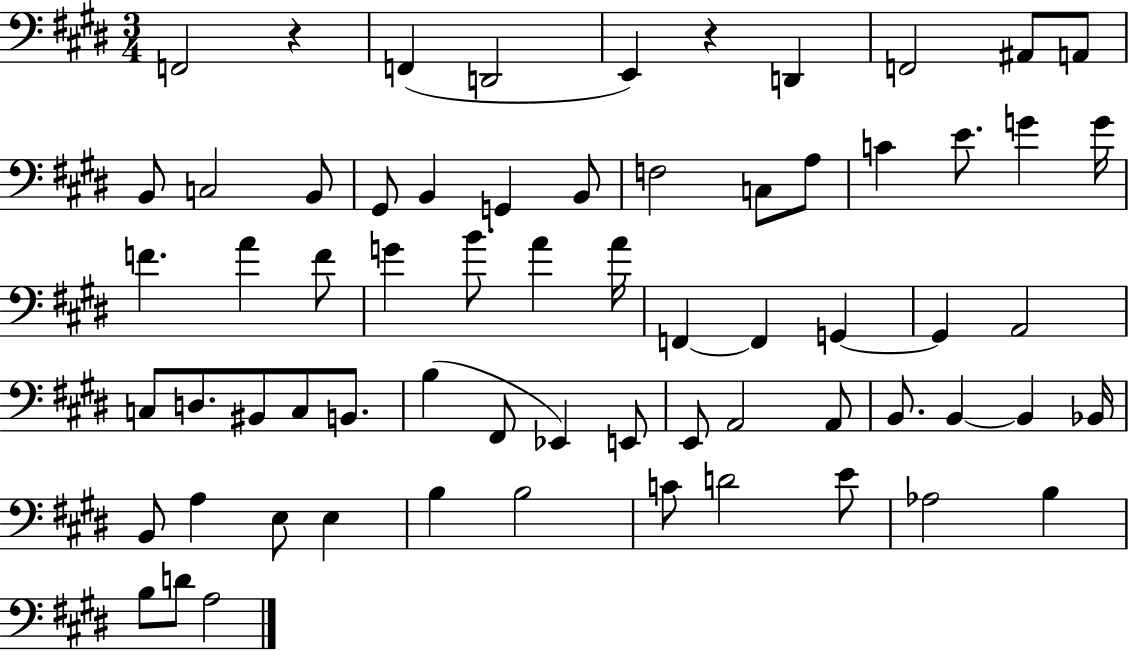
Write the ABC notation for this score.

X:1
T:
M:3/4
L:1/8
K:E clef=bass
=F,,4 z2 | (=F,,2 =D,,4 | E,,2) z2 =D,,2 | =F,,4 ^A,, =A,, |
B,, =C,4 B,, | G,, B,,2 =G,,2 B,, | =F,4 =C, A, | =C2 E3/2 =G2 =G/2 |
=F3 A2 =F | =G2 B3/2 A2 A/2 | =F,,2- =F,,2 =G,,2- | =G,,2 A,,4 |
=C, =D,3/2 ^B,, =C, =B,,3/2 | (B,2 F,, _E,,2) =E,, | E,, A,,4 A,, | B,,3/2 B,,2- B,,2 _B,,/2 |
B,, A,2 E, E,2 | B,2 B,4 | =C =D4 E | _A,4 B,2 |
B, =D A,4 |]